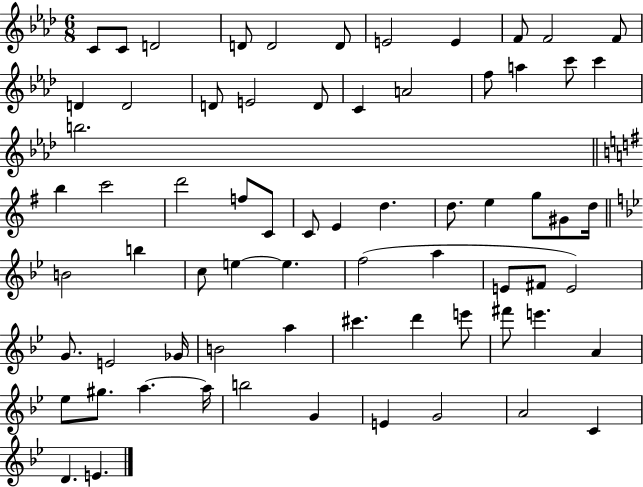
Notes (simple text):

C4/e C4/e D4/h D4/e D4/h D4/e E4/h E4/q F4/e F4/h F4/e D4/q D4/h D4/e E4/h D4/e C4/q A4/h F5/e A5/q C6/e C6/q B5/h. B5/q C6/h D6/h F5/e C4/e C4/e E4/q D5/q. D5/e. E5/q G5/e G#4/e D5/s B4/h B5/q C5/e E5/q E5/q. F5/h A5/q E4/e F#4/e E4/h G4/e. E4/h Gb4/s B4/h A5/q C#6/q. D6/q E6/e F#6/e E6/q. A4/q Eb5/e G#5/e. A5/q. A5/s B5/h G4/q E4/q G4/h A4/h C4/q D4/q. E4/q.